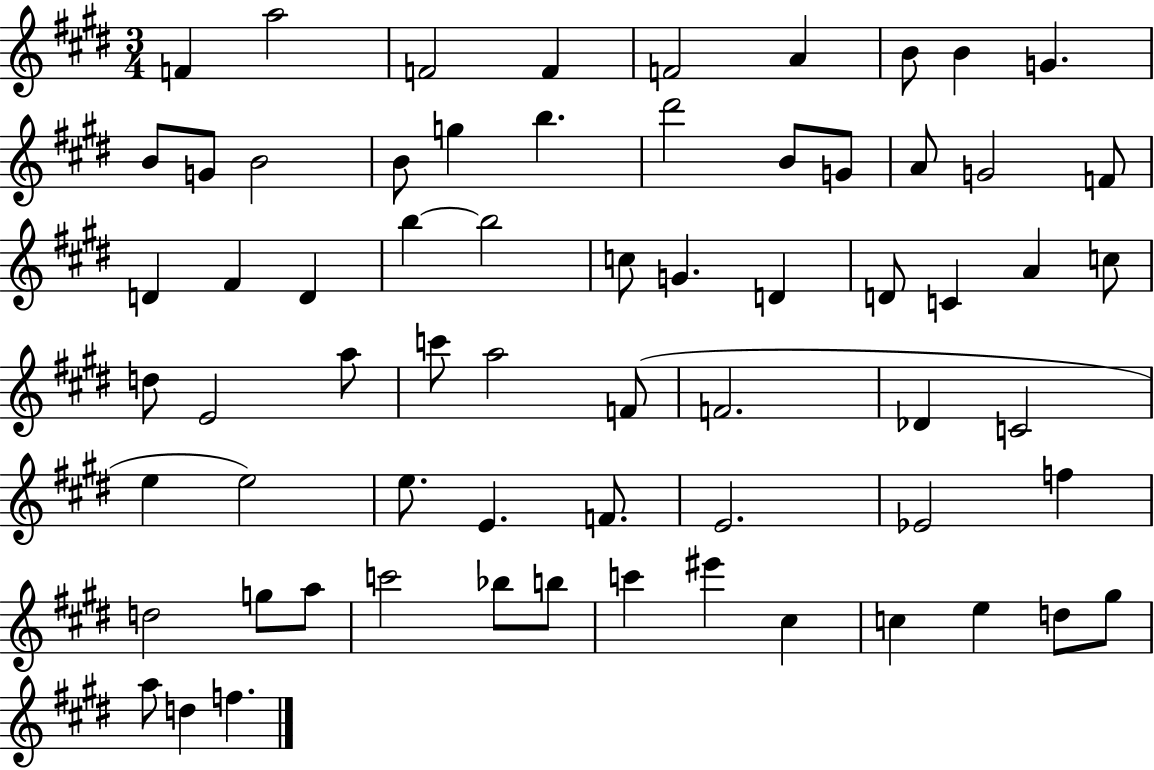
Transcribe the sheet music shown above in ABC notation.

X:1
T:
M:3/4
L:1/8
K:E
=F2 a4 | =F4 =F2 | =F4 A2 | B B2 =G3 |
B =G B4 | B =g2 b3 | d'4 B =G | A =G4 =F |
=D2 F2 =D2 | b2- b4 | =c =G3 =D2 | =D =C2 A2 =c |
=d E4 a | =c' a4 (=F | =F6 | _D2 =C4 |
e2 e4) | e3/2 E3 =F3/2 | E6 | _E4 =f2 |
=d4 =g a | =c'4 _b =b | =c'2 ^e'2 ^c2 | =c2 e2 =d g |
a =d2 =f3 |]